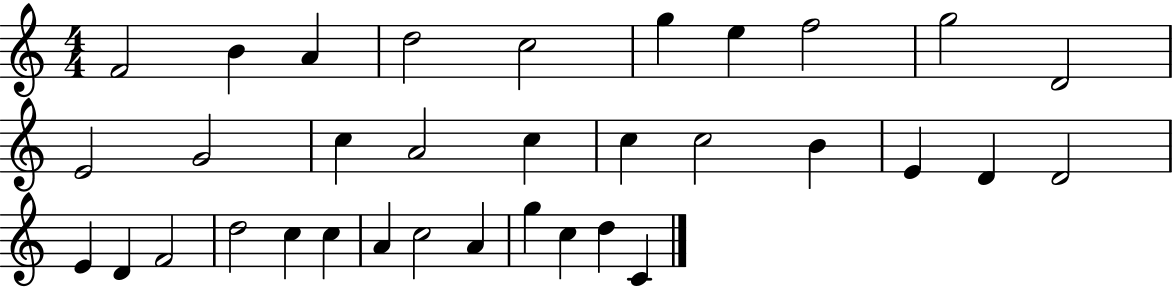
X:1
T:
M:4/4
L:1/8
K:C
F4 B2 A2 | d4 c4 | g2 e2 f4 | g4 D4 |
E4 G4 | c2 A4 c2 | c2 c4 B2 | E2 D2 D4 |
E2 D2 F4 | d4 c2 c2 | A2 c4 A2 | g2 c2 d2 C2 |]